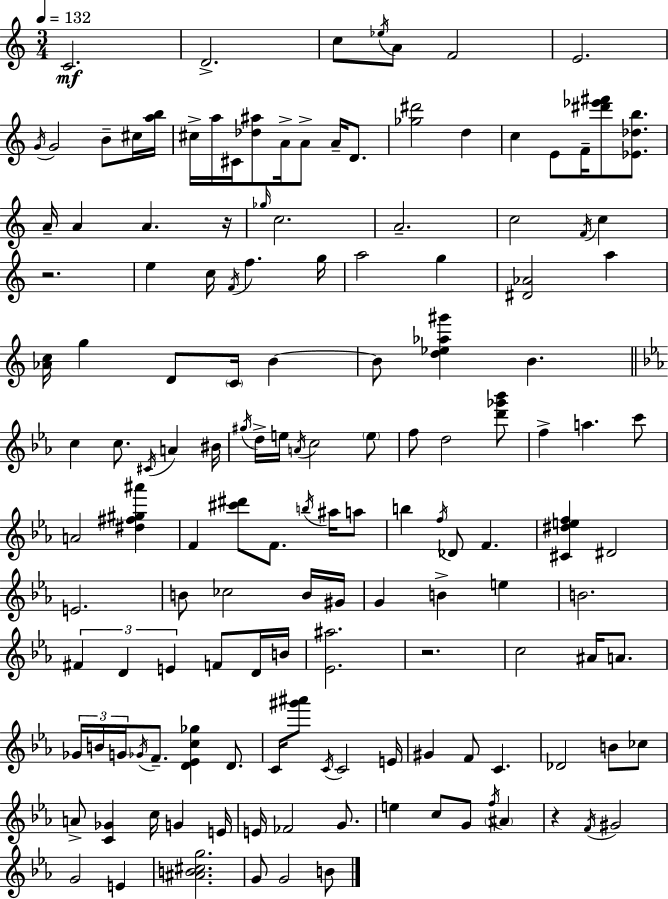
C4/h. D4/h. C5/e {Eb5/s} A4/e F4/h E4/h. {G4/s} G4/h B4/e C#5/s [A5,B5]/s C#5/s A5/s C#4/s [Db5,A#5]/e A4/s A4/e A4/s D4/e. [Gb5,D#6]/h D5/q C5/q E4/e F4/s [D#6,Eb6,F#6]/e [Eb4,Db5,B5]/e. A4/s A4/q A4/q. R/s {Gb5/s} C5/h. A4/h. C5/h {F4/s} C5/q R/h. E5/q C5/s {F4/s} F5/q. G5/s A5/h G5/q [D#4,Ab4]/h A5/q [Ab4,C5]/s G5/q D4/e C4/s B4/q B4/e [D5,Eb5,Ab5,G#6]/q B4/q. C5/q C5/e. {C#4/s} A4/q B#4/s {G#5/s} D5/s E5/s {A4/s} C5/h E5/e F5/e D5/h [D6,Gb6,Bb6]/e F5/q A5/q. C6/e A4/h [D#5,F#5,G#5,A#6]/q F4/q [C#6,D#6]/e F4/e. {B5/s} A#5/s A5/e B5/q {F5/s} Db4/e F4/q. [C#4,D#5,E5,F5]/q D#4/h E4/h. B4/e Cb5/h B4/s G#4/s G4/q B4/q E5/q B4/h. 3(F#4/q D4/q E4/q) F4/e D4/s B4/s [Eb4,A#5]/h. R/h. C5/h A#4/s A4/e. 3(Gb4/s B4/s G4/s) {Gb4/s} F4/e. [D4,Eb4,C5,Gb5]/q D4/e. C4/s [G#6,A#6]/e {C4/s} C4/h E4/s G#4/q F4/e C4/q. Db4/h B4/e Cb5/e A4/e [C4,Gb4]/q C5/s G4/q E4/s E4/s Fb4/h G4/e. E5/q C5/e G4/e {F5/s} A#4/q R/q {F4/s} G#4/h G4/h E4/q [A#4,B4,C#5,G5]/h. G4/e G4/h B4/e